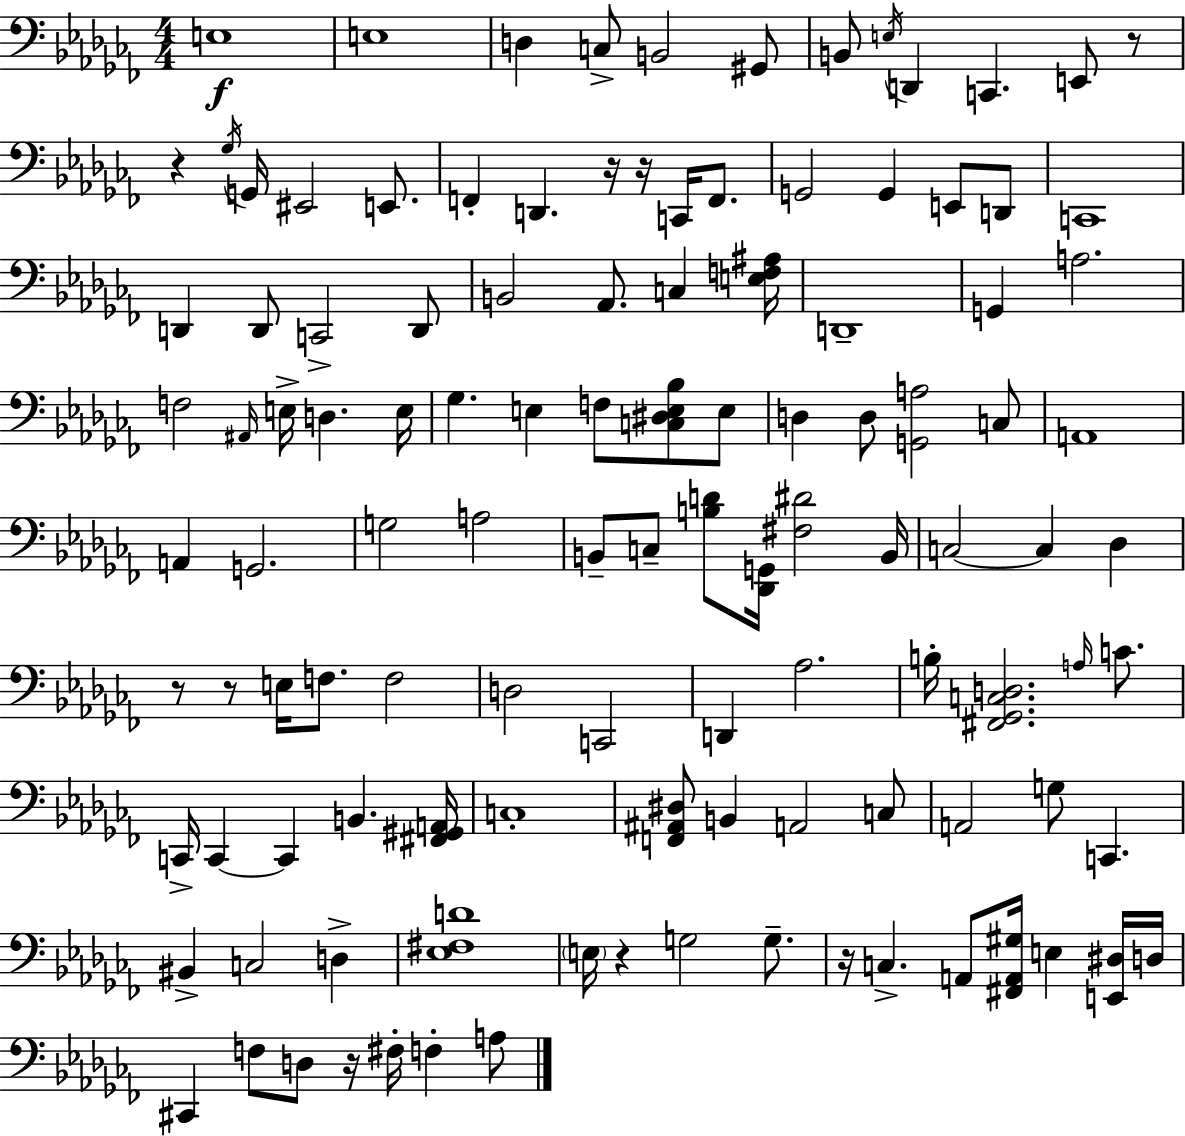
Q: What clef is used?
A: bass